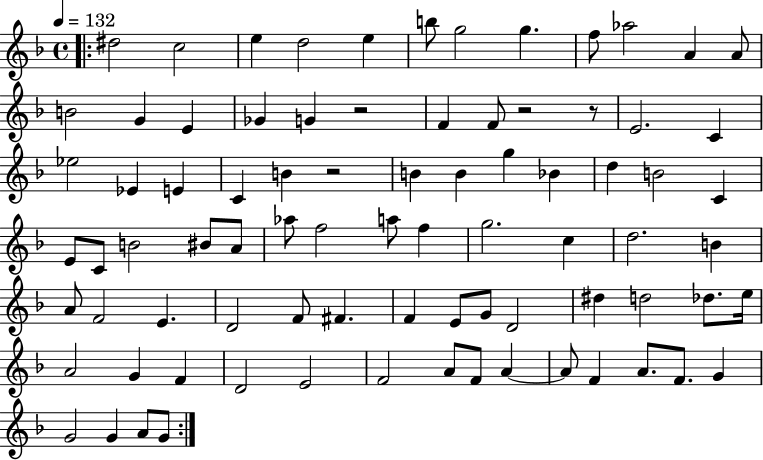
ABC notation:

X:1
T:
M:C
L:1/8
Q:1/4=132
K:F
|: ^d4 c4 | e2 d4 e2 | =b g4 g3 | f _a4 =A2 =A |
=B4 G2 E2 | _G2 =G2 z4 | F2 F z4 z | E6 C2 |
_e4 _E2 =E2 | C2 =B2 z4 | =B2 =B2 g2 _B2 | d2 =B4 C2 |
E C =B4 ^B A | _a f4 =a f2 | g6 c2 | d6 =B2 |
A F4 E3 | D4 F ^F3 | F2 E G D4 | ^d2 =d4 _d3/2 e/2 |
A4 G2 F2 | D4 E4 | F4 A F A2- | A F2 A3/2 F3/2 G2 |
G4 G2 A G :|